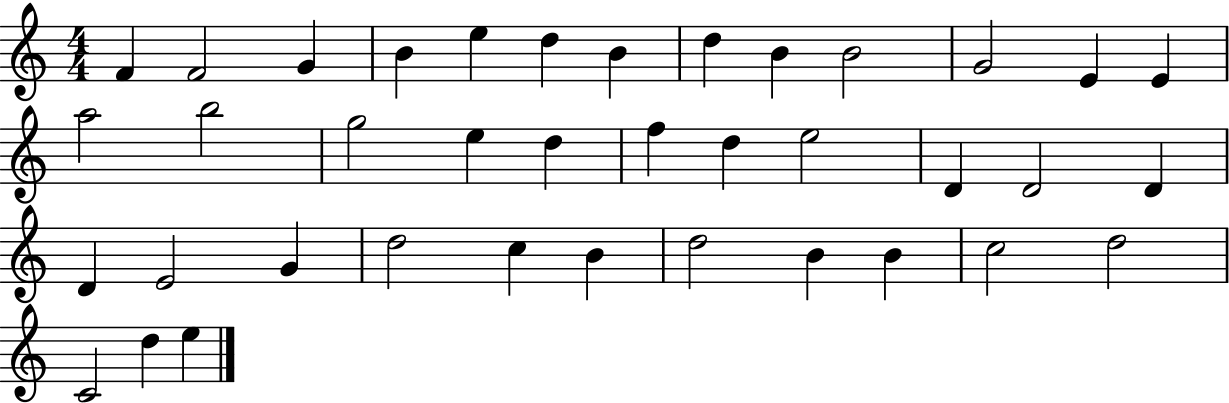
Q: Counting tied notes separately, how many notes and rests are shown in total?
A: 38